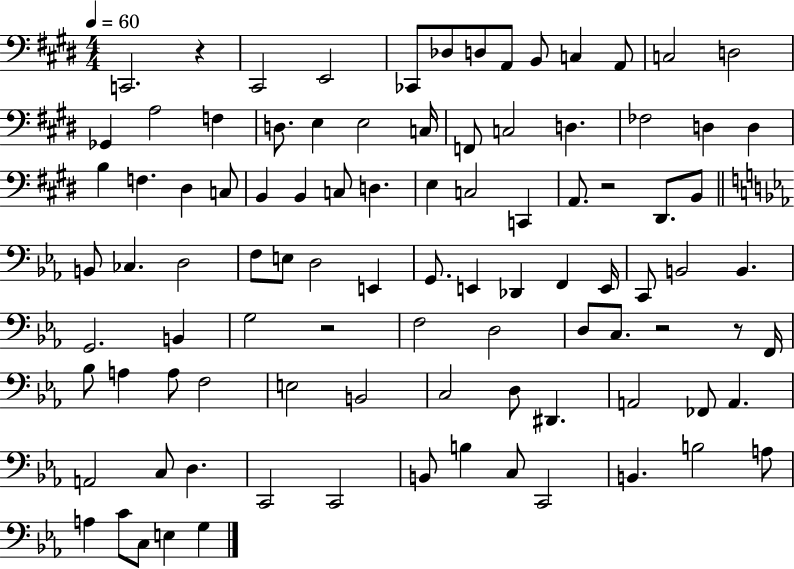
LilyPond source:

{
  \clef bass
  \numericTimeSignature
  \time 4/4
  \key e \major
  \tempo 4 = 60
  c,2. r4 | cis,2 e,2 | ces,8 des8 d8 a,8 b,8 c4 a,8 | c2 d2 | \break ges,4 a2 f4 | d8. e4 e2 c16 | f,8 c2 d4. | fes2 d4 d4 | \break b4 f4. dis4 c8 | b,4 b,4 c8 d4. | e4 c2 c,4 | a,8. r2 dis,8. b,8 | \break \bar "||" \break \key ees \major b,8 ces4. d2 | f8 e8 d2 e,4 | g,8. e,4 des,4 f,4 e,16 | c,8 b,2 b,4. | \break g,2. b,4 | g2 r2 | f2 d2 | d8 c8. r2 r8 f,16 | \break bes8 a4 a8 f2 | e2 b,2 | c2 d8 dis,4. | a,2 fes,8 a,4. | \break a,2 c8 d4. | c,2 c,2 | b,8 b4 c8 c,2 | b,4. b2 a8 | \break a4 c'8 c8 e4 g4 | \bar "|."
}